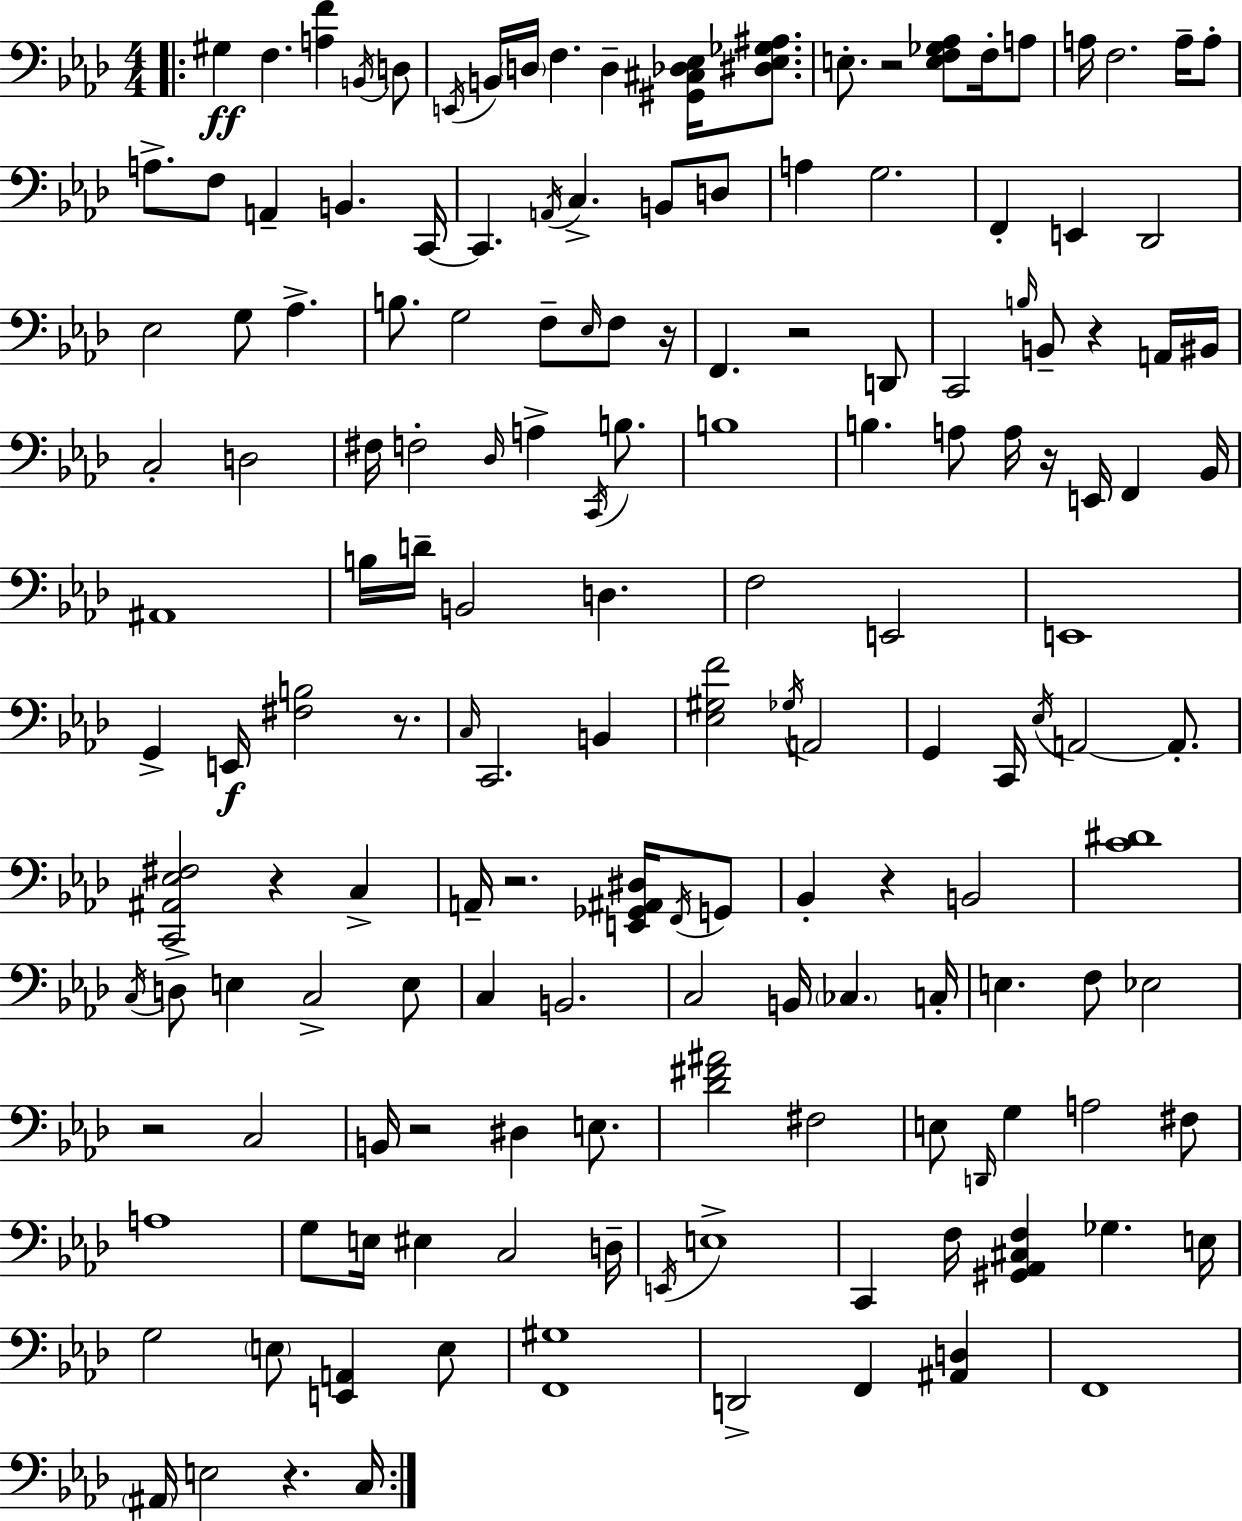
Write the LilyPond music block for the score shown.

{
  \clef bass
  \numericTimeSignature
  \time 4/4
  \key f \minor
  \repeat volta 2 { \bar ".|:" gis4\ff f4. <a f'>4 \acciaccatura { b,16 } d8 | \acciaccatura { e,16 } b,16 \parenthesize d16 f4. d4-- <gis, cis des ees>16 <dis ees ges ais>8. | e8.-. r2 <e f ges aes>8 f16-. a8 | a16 f2. a16-- a8-. | \break a8.-> f8 a,4-- b,4. c,16~ | c,4. \acciaccatura { a,16 } c4.-> b,8 d8 | a4 g2. | f,4-. e,4 des,2 | \break ees2 g8 aes4.-> | b8. g2 f8-- \grace { ees16 } f8 r16 | f,4. r2 d,8 | c,2 \grace { b16 } b,8-- r4 a,16 bis,16 | \break c2-. d2 | fis16 f2-. \grace { des16 } a4-> \acciaccatura { c,16 } b8. | b1 | b4. a8 a16 r16 e,16 f,4 bes,16 | \break ais,1 | b16 d'16-- b,2 d4. | f2 e,2 | e,1 | \break g,4-> e,16\f <fis b>2 r8. | \grace { c16 } c,2. b,4 | <ees gis f'>2 \acciaccatura { ges16 } a,2 | g,4 c,16 \acciaccatura { ees16 } a,2~ a,8.-. | \break <c, ais, ees fis>2 r4 c4-> | a,16-- r2. <e, ges, ais, dis>16 \acciaccatura { f,16 } g,8 | bes,4-. r4 b,2 | <c' dis'>1 | \break \acciaccatura { c16 } d8-> e4 c2-> e8 | c4 b,2. | c2 b,16 \parenthesize ces4. c16-. | e4. f8 ees2 | \break r2 c2 | b,16 r2 dis4 e8. | <des' fis' ais'>2 fis2 | e8 \grace { d,16 } g4 a2 fis8 | \break a1 | g8 e16 eis4 c2 d16-- | \acciaccatura { e,16 } e1-> | c,4 f16 <gis, aes, cis f>4 ges4. e16 | \break g2 \parenthesize e8 <e, a,>4 e8 | <f, gis>1 | d,2-> f,4 <ais, d>4 | f,1 | \break \parenthesize ais,16 e2 r4. c16 | }
}